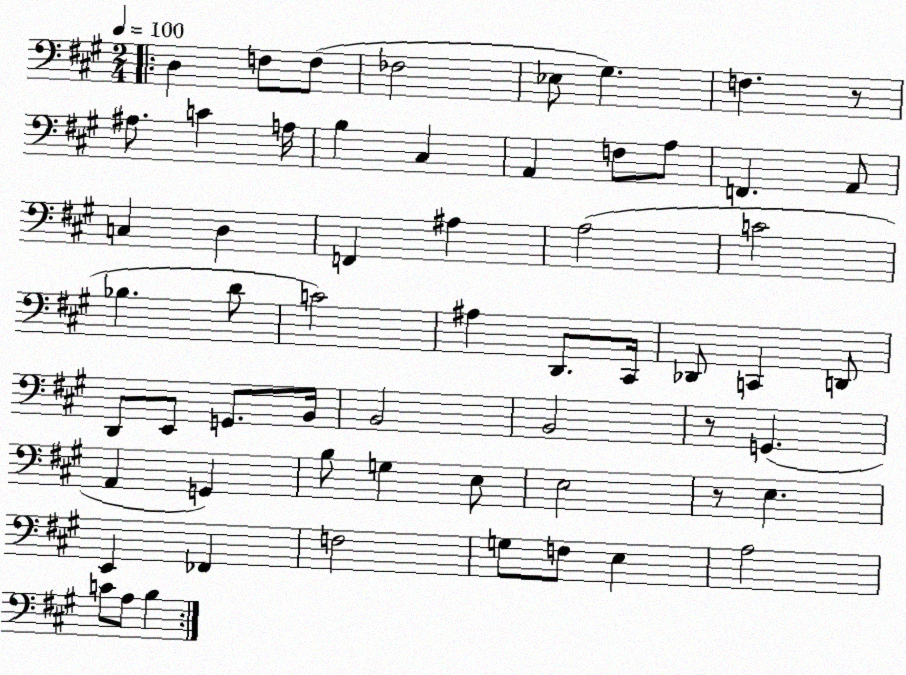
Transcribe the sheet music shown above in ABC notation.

X:1
T:
M:2/4
L:1/8
Q:1/4=100
K:A clef=bass
|: D,2 =F, (=F, | _F,4 | _E, G,3) | =F,3 z |
^A,3/2 =C2 =A,/2 | B,2 C,2 | A,,2 =F, A, | =F,,3 A,, |
=C,2 D,2 | =F,,2 ^A,2 | (A,4 | =C4 |
_B,3 D | =C4) | ^A,2 D,,3/2 C,,/2 | _D,, =C,,2 =D,, |
D,, E,, =G,,3/2 B,,/2 | B,,4 | B,,4 | z (=G,,3 |
A,,2 =G,,2) | B, =G,2 E, | E,4 | z E,3 |
E,,2 _F,,2 | =F,4 | =G, =F, E,2 | A,4 |
=C A, B,2 :|